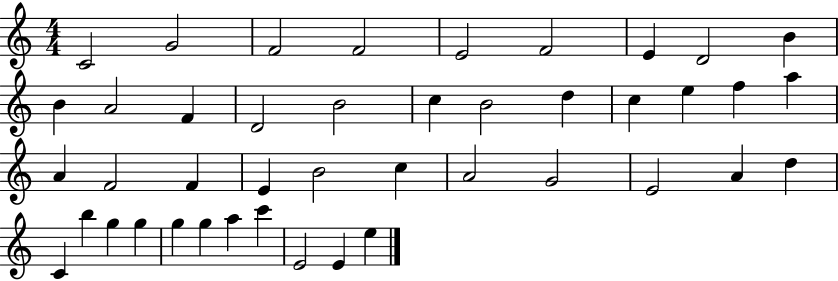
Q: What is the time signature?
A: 4/4